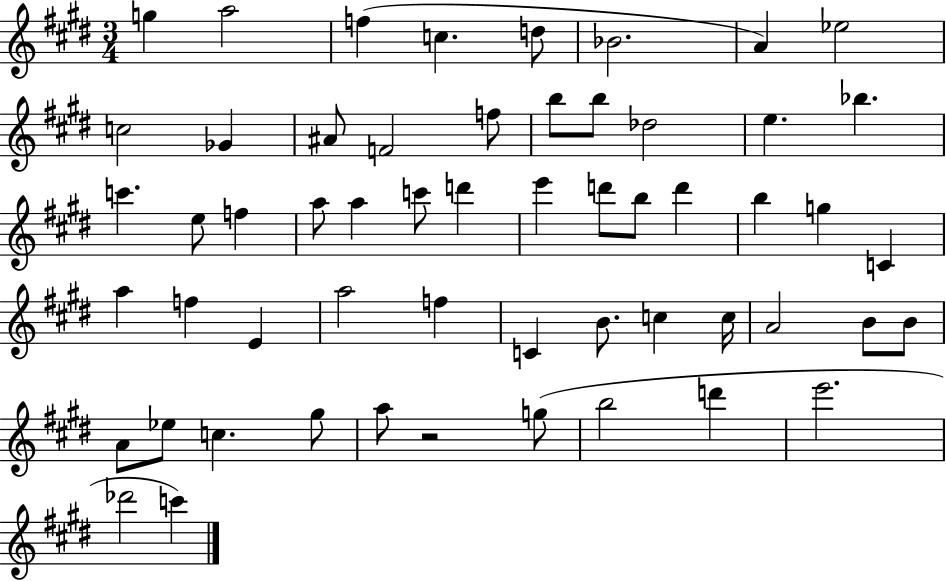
{
  \clef treble
  \numericTimeSignature
  \time 3/4
  \key e \major
  g''4 a''2 | f''4( c''4. d''8 | bes'2. | a'4) ees''2 | \break c''2 ges'4 | ais'8 f'2 f''8 | b''8 b''8 des''2 | e''4. bes''4. | \break c'''4. e''8 f''4 | a''8 a''4 c'''8 d'''4 | e'''4 d'''8 b''8 d'''4 | b''4 g''4 c'4 | \break a''4 f''4 e'4 | a''2 f''4 | c'4 b'8. c''4 c''16 | a'2 b'8 b'8 | \break a'8 ees''8 c''4. gis''8 | a''8 r2 g''8( | b''2 d'''4 | e'''2. | \break des'''2 c'''4) | \bar "|."
}